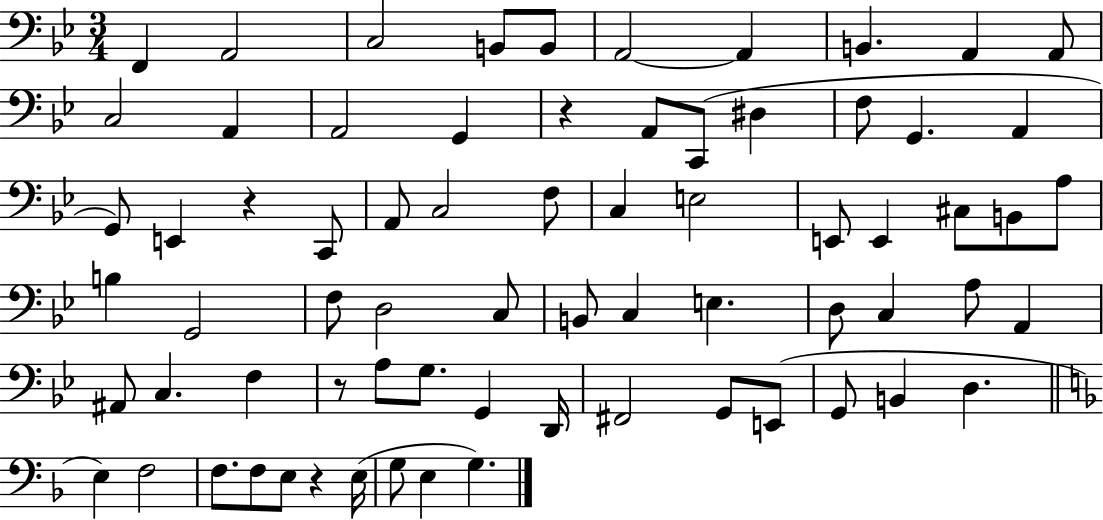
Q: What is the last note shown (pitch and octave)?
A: G3